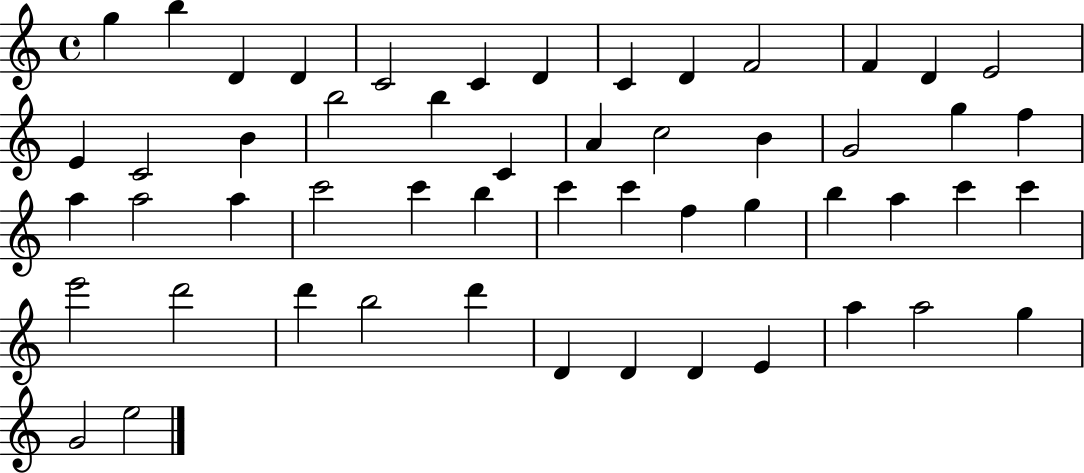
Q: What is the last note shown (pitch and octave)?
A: E5